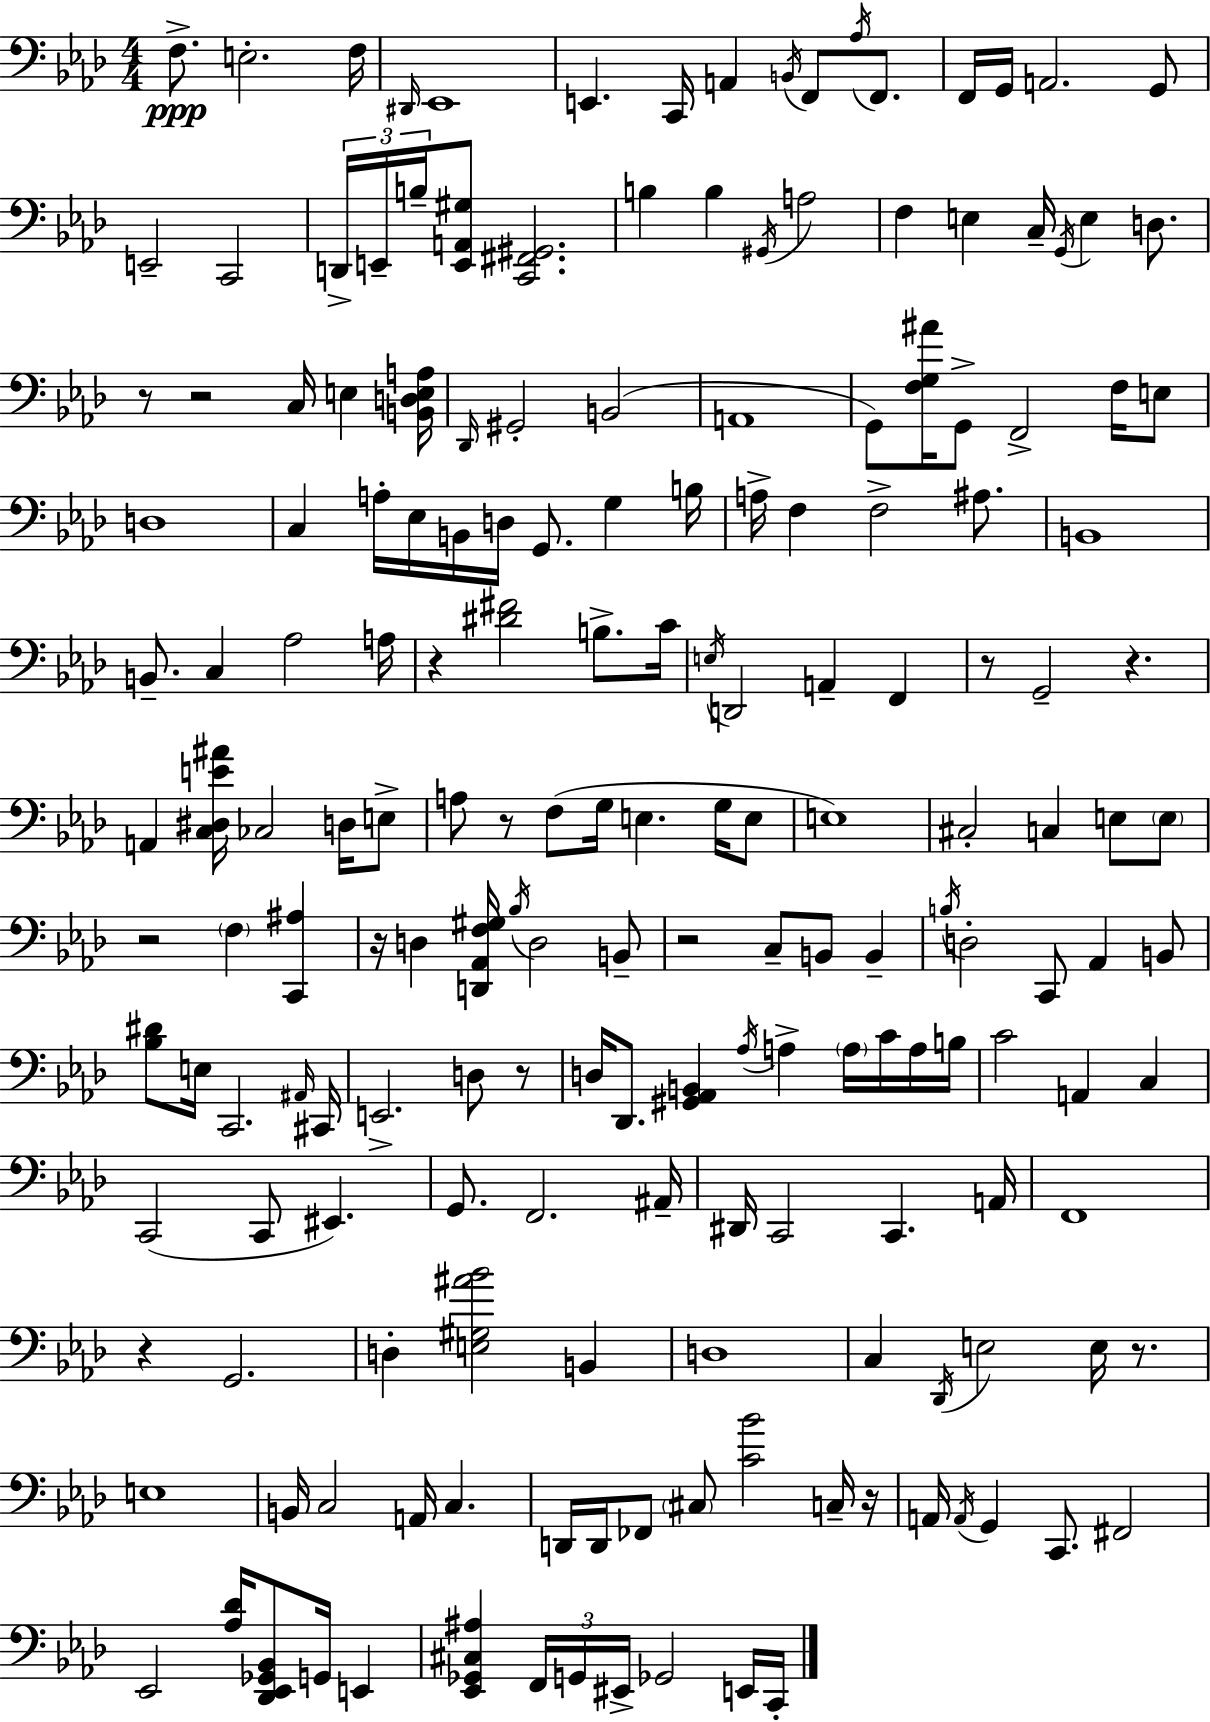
{
  \clef bass
  \numericTimeSignature
  \time 4/4
  \key aes \major
  f8.->\ppp e2.-. f16 | \grace { dis,16 } ees,1 | e,4. c,16 a,4 \acciaccatura { b,16 } f,8 \acciaccatura { aes16 } f,8. | f,16 g,16 a,2. g,8 | \break e,2-- c,2 | \tuplet 3/2 { d,16-> e,16-- b16-- } <e, a, gis>8 <c, fis, gis,>2. | b4 b4 \acciaccatura { gis,16 } a2 | f4 e4 c16-- \acciaccatura { g,16 } e4 d8. | \break r8 r2 c16 e4 <b, d e a>16 | \grace { des,16 } gis,2-. b,2( | a,1 | g,8) <f g ais'>16 g,8-> f,2-> f16 e8 | \break d1 | c4 a16-. ees16 b,16 d16 g,8. g4 b16 | a16-> f4 f2-> ais8. | b,1 | \break b,8.-- c4 aes2 a16 | r4 <dis' fis'>2 b8.-> c'16 | \acciaccatura { e16 } d,2 a,4-- f,4 | r8 g,2-- r4. | \break a,4 <c dis e' ais'>16 ces2 d16 e8-> | a8 r8 f8( g16 e4. g16 e8 | e1) | cis2-. c4 e8 \parenthesize e8 | \break r2 \parenthesize f4 <c, ais>4 | r16 d4 <d, aes, f gis>16 \acciaccatura { bes16 } d2 b,8-- | r2 c8-- b,8 b,4-- | \acciaccatura { b16 } d2-. c,8 aes,4 b,8 | \break <bes dis'>8 e16 c,2. \grace { ais,16 } cis,16 | e,2.-> d8 r8 | d16 des,8. <gis, aes, b,>4 \acciaccatura { aes16 } a4-> \parenthesize a16 c'16 a16 b16 | c'2 a,4 c4 | \break c,2( c,8 eis,4.) | g,8. f,2. ais,16-- | dis,16 c,2 c,4. a,16 | f,1 | \break r4 g,2. | d4-. <e gis ais' bes'>2 b,4 | d1 | c4 \acciaccatura { des,16 } e2 e16 r8. | \break e1 | b,16 c2 a,16 c4. | d,16 d,16 fes,8 \parenthesize cis8 <c' bes'>2 c16-- r16 | a,16 \acciaccatura { a,16 } g,4 c,8. fis,2 | \break ees,2 <aes des'>16 <des, ees, ges, bes,>8 g,16 e,4 | <ees, ges, cis ais>4 \tuplet 3/2 { f,16 g,16 eis,16-> } ges,2 e,16 c,16-. | \bar "|."
}